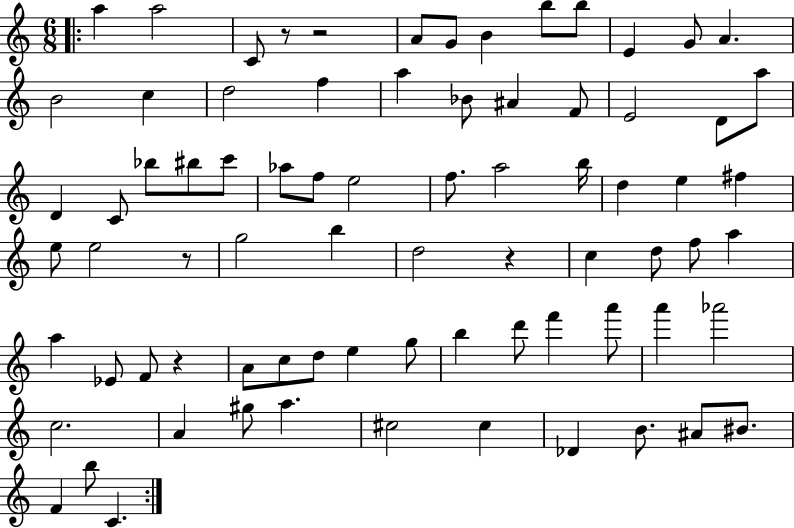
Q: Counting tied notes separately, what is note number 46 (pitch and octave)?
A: A5